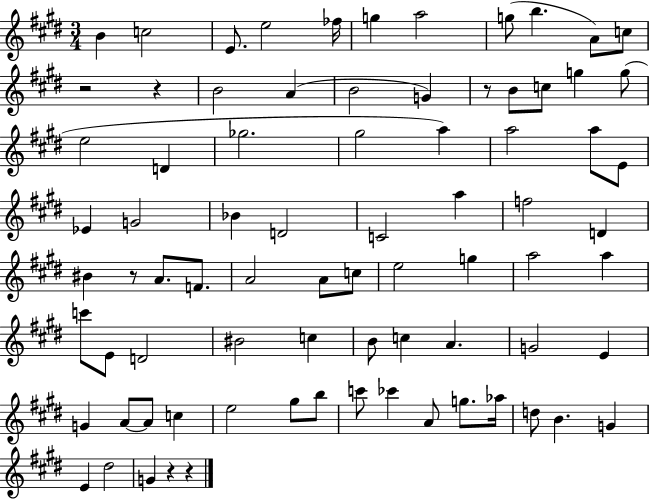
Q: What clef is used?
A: treble